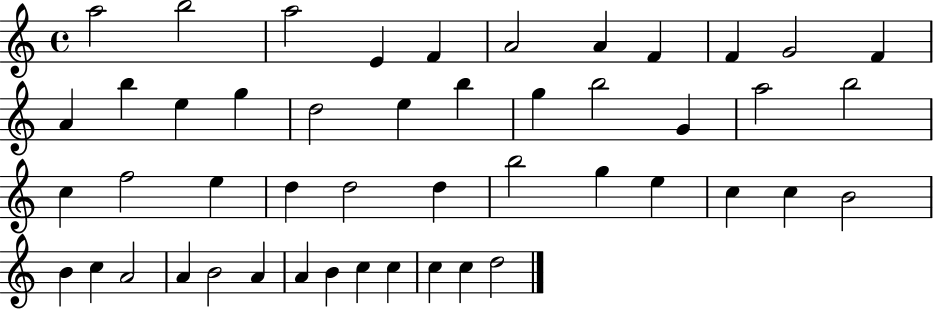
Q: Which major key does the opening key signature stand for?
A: C major